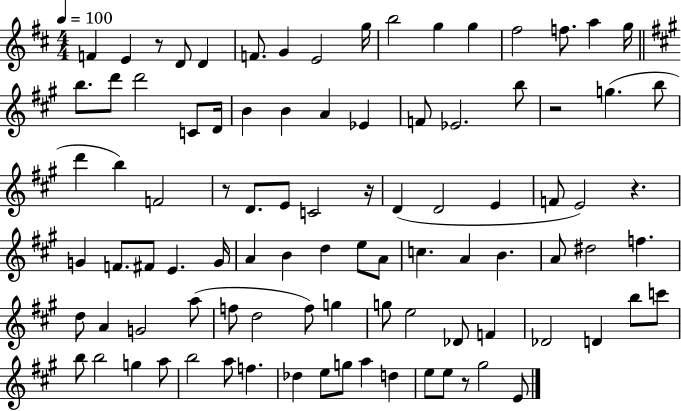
{
  \clef treble
  \numericTimeSignature
  \time 4/4
  \key d \major
  \tempo 4 = 100
  f'4 e'4 r8 d'8 d'4 | f'8. g'4 e'2 g''16 | b''2 g''4 g''4 | fis''2 f''8. a''4 g''16 | \break \bar "||" \break \key a \major b''8. d'''8 d'''2 c'8 d'16 | b'4 b'4 a'4 ees'4 | f'8 ees'2. b''8 | r2 g''4.( b''8 | \break d'''4 b''4) f'2 | r8 d'8. e'8 c'2 r16 | d'4( d'2 e'4 | f'8 e'2) r4. | \break g'4 f'8. fis'8 e'4. g'16 | a'4 b'4 d''4 e''8 a'8 | c''4. a'4 b'4. | a'8 dis''2 f''4. | \break d''8 a'4 g'2 a''8( | f''8 d''2 f''8) g''4 | g''8 e''2 des'8 f'4 | des'2 d'4 b''8 c'''8 | \break b''8 b''2 g''4 a''8 | b''2 a''8 f''4. | des''4 e''8 g''8 a''4 d''4 | e''8 e''8 r8 gis''2 e'8 | \break \bar "|."
}